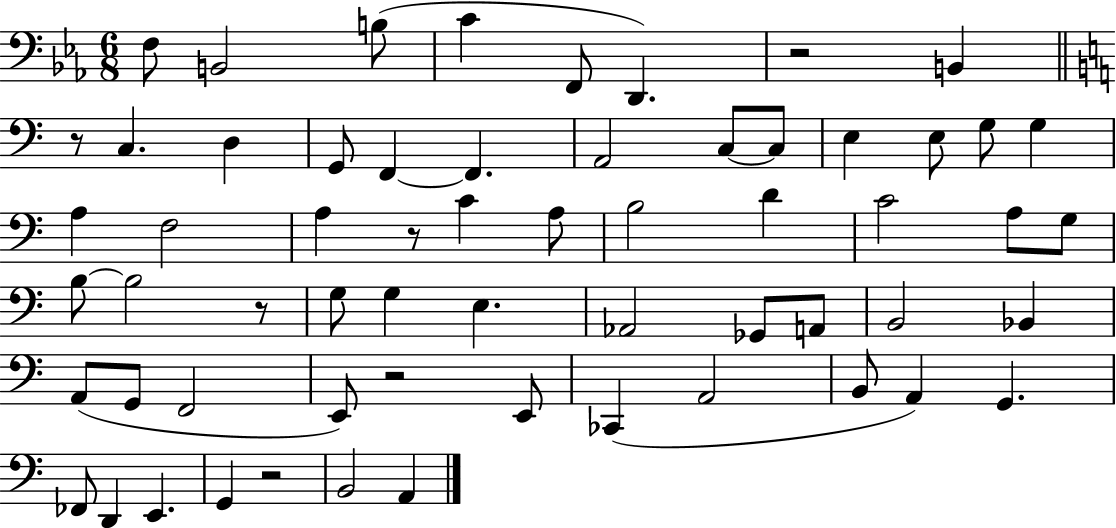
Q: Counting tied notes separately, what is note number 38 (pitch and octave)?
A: B2